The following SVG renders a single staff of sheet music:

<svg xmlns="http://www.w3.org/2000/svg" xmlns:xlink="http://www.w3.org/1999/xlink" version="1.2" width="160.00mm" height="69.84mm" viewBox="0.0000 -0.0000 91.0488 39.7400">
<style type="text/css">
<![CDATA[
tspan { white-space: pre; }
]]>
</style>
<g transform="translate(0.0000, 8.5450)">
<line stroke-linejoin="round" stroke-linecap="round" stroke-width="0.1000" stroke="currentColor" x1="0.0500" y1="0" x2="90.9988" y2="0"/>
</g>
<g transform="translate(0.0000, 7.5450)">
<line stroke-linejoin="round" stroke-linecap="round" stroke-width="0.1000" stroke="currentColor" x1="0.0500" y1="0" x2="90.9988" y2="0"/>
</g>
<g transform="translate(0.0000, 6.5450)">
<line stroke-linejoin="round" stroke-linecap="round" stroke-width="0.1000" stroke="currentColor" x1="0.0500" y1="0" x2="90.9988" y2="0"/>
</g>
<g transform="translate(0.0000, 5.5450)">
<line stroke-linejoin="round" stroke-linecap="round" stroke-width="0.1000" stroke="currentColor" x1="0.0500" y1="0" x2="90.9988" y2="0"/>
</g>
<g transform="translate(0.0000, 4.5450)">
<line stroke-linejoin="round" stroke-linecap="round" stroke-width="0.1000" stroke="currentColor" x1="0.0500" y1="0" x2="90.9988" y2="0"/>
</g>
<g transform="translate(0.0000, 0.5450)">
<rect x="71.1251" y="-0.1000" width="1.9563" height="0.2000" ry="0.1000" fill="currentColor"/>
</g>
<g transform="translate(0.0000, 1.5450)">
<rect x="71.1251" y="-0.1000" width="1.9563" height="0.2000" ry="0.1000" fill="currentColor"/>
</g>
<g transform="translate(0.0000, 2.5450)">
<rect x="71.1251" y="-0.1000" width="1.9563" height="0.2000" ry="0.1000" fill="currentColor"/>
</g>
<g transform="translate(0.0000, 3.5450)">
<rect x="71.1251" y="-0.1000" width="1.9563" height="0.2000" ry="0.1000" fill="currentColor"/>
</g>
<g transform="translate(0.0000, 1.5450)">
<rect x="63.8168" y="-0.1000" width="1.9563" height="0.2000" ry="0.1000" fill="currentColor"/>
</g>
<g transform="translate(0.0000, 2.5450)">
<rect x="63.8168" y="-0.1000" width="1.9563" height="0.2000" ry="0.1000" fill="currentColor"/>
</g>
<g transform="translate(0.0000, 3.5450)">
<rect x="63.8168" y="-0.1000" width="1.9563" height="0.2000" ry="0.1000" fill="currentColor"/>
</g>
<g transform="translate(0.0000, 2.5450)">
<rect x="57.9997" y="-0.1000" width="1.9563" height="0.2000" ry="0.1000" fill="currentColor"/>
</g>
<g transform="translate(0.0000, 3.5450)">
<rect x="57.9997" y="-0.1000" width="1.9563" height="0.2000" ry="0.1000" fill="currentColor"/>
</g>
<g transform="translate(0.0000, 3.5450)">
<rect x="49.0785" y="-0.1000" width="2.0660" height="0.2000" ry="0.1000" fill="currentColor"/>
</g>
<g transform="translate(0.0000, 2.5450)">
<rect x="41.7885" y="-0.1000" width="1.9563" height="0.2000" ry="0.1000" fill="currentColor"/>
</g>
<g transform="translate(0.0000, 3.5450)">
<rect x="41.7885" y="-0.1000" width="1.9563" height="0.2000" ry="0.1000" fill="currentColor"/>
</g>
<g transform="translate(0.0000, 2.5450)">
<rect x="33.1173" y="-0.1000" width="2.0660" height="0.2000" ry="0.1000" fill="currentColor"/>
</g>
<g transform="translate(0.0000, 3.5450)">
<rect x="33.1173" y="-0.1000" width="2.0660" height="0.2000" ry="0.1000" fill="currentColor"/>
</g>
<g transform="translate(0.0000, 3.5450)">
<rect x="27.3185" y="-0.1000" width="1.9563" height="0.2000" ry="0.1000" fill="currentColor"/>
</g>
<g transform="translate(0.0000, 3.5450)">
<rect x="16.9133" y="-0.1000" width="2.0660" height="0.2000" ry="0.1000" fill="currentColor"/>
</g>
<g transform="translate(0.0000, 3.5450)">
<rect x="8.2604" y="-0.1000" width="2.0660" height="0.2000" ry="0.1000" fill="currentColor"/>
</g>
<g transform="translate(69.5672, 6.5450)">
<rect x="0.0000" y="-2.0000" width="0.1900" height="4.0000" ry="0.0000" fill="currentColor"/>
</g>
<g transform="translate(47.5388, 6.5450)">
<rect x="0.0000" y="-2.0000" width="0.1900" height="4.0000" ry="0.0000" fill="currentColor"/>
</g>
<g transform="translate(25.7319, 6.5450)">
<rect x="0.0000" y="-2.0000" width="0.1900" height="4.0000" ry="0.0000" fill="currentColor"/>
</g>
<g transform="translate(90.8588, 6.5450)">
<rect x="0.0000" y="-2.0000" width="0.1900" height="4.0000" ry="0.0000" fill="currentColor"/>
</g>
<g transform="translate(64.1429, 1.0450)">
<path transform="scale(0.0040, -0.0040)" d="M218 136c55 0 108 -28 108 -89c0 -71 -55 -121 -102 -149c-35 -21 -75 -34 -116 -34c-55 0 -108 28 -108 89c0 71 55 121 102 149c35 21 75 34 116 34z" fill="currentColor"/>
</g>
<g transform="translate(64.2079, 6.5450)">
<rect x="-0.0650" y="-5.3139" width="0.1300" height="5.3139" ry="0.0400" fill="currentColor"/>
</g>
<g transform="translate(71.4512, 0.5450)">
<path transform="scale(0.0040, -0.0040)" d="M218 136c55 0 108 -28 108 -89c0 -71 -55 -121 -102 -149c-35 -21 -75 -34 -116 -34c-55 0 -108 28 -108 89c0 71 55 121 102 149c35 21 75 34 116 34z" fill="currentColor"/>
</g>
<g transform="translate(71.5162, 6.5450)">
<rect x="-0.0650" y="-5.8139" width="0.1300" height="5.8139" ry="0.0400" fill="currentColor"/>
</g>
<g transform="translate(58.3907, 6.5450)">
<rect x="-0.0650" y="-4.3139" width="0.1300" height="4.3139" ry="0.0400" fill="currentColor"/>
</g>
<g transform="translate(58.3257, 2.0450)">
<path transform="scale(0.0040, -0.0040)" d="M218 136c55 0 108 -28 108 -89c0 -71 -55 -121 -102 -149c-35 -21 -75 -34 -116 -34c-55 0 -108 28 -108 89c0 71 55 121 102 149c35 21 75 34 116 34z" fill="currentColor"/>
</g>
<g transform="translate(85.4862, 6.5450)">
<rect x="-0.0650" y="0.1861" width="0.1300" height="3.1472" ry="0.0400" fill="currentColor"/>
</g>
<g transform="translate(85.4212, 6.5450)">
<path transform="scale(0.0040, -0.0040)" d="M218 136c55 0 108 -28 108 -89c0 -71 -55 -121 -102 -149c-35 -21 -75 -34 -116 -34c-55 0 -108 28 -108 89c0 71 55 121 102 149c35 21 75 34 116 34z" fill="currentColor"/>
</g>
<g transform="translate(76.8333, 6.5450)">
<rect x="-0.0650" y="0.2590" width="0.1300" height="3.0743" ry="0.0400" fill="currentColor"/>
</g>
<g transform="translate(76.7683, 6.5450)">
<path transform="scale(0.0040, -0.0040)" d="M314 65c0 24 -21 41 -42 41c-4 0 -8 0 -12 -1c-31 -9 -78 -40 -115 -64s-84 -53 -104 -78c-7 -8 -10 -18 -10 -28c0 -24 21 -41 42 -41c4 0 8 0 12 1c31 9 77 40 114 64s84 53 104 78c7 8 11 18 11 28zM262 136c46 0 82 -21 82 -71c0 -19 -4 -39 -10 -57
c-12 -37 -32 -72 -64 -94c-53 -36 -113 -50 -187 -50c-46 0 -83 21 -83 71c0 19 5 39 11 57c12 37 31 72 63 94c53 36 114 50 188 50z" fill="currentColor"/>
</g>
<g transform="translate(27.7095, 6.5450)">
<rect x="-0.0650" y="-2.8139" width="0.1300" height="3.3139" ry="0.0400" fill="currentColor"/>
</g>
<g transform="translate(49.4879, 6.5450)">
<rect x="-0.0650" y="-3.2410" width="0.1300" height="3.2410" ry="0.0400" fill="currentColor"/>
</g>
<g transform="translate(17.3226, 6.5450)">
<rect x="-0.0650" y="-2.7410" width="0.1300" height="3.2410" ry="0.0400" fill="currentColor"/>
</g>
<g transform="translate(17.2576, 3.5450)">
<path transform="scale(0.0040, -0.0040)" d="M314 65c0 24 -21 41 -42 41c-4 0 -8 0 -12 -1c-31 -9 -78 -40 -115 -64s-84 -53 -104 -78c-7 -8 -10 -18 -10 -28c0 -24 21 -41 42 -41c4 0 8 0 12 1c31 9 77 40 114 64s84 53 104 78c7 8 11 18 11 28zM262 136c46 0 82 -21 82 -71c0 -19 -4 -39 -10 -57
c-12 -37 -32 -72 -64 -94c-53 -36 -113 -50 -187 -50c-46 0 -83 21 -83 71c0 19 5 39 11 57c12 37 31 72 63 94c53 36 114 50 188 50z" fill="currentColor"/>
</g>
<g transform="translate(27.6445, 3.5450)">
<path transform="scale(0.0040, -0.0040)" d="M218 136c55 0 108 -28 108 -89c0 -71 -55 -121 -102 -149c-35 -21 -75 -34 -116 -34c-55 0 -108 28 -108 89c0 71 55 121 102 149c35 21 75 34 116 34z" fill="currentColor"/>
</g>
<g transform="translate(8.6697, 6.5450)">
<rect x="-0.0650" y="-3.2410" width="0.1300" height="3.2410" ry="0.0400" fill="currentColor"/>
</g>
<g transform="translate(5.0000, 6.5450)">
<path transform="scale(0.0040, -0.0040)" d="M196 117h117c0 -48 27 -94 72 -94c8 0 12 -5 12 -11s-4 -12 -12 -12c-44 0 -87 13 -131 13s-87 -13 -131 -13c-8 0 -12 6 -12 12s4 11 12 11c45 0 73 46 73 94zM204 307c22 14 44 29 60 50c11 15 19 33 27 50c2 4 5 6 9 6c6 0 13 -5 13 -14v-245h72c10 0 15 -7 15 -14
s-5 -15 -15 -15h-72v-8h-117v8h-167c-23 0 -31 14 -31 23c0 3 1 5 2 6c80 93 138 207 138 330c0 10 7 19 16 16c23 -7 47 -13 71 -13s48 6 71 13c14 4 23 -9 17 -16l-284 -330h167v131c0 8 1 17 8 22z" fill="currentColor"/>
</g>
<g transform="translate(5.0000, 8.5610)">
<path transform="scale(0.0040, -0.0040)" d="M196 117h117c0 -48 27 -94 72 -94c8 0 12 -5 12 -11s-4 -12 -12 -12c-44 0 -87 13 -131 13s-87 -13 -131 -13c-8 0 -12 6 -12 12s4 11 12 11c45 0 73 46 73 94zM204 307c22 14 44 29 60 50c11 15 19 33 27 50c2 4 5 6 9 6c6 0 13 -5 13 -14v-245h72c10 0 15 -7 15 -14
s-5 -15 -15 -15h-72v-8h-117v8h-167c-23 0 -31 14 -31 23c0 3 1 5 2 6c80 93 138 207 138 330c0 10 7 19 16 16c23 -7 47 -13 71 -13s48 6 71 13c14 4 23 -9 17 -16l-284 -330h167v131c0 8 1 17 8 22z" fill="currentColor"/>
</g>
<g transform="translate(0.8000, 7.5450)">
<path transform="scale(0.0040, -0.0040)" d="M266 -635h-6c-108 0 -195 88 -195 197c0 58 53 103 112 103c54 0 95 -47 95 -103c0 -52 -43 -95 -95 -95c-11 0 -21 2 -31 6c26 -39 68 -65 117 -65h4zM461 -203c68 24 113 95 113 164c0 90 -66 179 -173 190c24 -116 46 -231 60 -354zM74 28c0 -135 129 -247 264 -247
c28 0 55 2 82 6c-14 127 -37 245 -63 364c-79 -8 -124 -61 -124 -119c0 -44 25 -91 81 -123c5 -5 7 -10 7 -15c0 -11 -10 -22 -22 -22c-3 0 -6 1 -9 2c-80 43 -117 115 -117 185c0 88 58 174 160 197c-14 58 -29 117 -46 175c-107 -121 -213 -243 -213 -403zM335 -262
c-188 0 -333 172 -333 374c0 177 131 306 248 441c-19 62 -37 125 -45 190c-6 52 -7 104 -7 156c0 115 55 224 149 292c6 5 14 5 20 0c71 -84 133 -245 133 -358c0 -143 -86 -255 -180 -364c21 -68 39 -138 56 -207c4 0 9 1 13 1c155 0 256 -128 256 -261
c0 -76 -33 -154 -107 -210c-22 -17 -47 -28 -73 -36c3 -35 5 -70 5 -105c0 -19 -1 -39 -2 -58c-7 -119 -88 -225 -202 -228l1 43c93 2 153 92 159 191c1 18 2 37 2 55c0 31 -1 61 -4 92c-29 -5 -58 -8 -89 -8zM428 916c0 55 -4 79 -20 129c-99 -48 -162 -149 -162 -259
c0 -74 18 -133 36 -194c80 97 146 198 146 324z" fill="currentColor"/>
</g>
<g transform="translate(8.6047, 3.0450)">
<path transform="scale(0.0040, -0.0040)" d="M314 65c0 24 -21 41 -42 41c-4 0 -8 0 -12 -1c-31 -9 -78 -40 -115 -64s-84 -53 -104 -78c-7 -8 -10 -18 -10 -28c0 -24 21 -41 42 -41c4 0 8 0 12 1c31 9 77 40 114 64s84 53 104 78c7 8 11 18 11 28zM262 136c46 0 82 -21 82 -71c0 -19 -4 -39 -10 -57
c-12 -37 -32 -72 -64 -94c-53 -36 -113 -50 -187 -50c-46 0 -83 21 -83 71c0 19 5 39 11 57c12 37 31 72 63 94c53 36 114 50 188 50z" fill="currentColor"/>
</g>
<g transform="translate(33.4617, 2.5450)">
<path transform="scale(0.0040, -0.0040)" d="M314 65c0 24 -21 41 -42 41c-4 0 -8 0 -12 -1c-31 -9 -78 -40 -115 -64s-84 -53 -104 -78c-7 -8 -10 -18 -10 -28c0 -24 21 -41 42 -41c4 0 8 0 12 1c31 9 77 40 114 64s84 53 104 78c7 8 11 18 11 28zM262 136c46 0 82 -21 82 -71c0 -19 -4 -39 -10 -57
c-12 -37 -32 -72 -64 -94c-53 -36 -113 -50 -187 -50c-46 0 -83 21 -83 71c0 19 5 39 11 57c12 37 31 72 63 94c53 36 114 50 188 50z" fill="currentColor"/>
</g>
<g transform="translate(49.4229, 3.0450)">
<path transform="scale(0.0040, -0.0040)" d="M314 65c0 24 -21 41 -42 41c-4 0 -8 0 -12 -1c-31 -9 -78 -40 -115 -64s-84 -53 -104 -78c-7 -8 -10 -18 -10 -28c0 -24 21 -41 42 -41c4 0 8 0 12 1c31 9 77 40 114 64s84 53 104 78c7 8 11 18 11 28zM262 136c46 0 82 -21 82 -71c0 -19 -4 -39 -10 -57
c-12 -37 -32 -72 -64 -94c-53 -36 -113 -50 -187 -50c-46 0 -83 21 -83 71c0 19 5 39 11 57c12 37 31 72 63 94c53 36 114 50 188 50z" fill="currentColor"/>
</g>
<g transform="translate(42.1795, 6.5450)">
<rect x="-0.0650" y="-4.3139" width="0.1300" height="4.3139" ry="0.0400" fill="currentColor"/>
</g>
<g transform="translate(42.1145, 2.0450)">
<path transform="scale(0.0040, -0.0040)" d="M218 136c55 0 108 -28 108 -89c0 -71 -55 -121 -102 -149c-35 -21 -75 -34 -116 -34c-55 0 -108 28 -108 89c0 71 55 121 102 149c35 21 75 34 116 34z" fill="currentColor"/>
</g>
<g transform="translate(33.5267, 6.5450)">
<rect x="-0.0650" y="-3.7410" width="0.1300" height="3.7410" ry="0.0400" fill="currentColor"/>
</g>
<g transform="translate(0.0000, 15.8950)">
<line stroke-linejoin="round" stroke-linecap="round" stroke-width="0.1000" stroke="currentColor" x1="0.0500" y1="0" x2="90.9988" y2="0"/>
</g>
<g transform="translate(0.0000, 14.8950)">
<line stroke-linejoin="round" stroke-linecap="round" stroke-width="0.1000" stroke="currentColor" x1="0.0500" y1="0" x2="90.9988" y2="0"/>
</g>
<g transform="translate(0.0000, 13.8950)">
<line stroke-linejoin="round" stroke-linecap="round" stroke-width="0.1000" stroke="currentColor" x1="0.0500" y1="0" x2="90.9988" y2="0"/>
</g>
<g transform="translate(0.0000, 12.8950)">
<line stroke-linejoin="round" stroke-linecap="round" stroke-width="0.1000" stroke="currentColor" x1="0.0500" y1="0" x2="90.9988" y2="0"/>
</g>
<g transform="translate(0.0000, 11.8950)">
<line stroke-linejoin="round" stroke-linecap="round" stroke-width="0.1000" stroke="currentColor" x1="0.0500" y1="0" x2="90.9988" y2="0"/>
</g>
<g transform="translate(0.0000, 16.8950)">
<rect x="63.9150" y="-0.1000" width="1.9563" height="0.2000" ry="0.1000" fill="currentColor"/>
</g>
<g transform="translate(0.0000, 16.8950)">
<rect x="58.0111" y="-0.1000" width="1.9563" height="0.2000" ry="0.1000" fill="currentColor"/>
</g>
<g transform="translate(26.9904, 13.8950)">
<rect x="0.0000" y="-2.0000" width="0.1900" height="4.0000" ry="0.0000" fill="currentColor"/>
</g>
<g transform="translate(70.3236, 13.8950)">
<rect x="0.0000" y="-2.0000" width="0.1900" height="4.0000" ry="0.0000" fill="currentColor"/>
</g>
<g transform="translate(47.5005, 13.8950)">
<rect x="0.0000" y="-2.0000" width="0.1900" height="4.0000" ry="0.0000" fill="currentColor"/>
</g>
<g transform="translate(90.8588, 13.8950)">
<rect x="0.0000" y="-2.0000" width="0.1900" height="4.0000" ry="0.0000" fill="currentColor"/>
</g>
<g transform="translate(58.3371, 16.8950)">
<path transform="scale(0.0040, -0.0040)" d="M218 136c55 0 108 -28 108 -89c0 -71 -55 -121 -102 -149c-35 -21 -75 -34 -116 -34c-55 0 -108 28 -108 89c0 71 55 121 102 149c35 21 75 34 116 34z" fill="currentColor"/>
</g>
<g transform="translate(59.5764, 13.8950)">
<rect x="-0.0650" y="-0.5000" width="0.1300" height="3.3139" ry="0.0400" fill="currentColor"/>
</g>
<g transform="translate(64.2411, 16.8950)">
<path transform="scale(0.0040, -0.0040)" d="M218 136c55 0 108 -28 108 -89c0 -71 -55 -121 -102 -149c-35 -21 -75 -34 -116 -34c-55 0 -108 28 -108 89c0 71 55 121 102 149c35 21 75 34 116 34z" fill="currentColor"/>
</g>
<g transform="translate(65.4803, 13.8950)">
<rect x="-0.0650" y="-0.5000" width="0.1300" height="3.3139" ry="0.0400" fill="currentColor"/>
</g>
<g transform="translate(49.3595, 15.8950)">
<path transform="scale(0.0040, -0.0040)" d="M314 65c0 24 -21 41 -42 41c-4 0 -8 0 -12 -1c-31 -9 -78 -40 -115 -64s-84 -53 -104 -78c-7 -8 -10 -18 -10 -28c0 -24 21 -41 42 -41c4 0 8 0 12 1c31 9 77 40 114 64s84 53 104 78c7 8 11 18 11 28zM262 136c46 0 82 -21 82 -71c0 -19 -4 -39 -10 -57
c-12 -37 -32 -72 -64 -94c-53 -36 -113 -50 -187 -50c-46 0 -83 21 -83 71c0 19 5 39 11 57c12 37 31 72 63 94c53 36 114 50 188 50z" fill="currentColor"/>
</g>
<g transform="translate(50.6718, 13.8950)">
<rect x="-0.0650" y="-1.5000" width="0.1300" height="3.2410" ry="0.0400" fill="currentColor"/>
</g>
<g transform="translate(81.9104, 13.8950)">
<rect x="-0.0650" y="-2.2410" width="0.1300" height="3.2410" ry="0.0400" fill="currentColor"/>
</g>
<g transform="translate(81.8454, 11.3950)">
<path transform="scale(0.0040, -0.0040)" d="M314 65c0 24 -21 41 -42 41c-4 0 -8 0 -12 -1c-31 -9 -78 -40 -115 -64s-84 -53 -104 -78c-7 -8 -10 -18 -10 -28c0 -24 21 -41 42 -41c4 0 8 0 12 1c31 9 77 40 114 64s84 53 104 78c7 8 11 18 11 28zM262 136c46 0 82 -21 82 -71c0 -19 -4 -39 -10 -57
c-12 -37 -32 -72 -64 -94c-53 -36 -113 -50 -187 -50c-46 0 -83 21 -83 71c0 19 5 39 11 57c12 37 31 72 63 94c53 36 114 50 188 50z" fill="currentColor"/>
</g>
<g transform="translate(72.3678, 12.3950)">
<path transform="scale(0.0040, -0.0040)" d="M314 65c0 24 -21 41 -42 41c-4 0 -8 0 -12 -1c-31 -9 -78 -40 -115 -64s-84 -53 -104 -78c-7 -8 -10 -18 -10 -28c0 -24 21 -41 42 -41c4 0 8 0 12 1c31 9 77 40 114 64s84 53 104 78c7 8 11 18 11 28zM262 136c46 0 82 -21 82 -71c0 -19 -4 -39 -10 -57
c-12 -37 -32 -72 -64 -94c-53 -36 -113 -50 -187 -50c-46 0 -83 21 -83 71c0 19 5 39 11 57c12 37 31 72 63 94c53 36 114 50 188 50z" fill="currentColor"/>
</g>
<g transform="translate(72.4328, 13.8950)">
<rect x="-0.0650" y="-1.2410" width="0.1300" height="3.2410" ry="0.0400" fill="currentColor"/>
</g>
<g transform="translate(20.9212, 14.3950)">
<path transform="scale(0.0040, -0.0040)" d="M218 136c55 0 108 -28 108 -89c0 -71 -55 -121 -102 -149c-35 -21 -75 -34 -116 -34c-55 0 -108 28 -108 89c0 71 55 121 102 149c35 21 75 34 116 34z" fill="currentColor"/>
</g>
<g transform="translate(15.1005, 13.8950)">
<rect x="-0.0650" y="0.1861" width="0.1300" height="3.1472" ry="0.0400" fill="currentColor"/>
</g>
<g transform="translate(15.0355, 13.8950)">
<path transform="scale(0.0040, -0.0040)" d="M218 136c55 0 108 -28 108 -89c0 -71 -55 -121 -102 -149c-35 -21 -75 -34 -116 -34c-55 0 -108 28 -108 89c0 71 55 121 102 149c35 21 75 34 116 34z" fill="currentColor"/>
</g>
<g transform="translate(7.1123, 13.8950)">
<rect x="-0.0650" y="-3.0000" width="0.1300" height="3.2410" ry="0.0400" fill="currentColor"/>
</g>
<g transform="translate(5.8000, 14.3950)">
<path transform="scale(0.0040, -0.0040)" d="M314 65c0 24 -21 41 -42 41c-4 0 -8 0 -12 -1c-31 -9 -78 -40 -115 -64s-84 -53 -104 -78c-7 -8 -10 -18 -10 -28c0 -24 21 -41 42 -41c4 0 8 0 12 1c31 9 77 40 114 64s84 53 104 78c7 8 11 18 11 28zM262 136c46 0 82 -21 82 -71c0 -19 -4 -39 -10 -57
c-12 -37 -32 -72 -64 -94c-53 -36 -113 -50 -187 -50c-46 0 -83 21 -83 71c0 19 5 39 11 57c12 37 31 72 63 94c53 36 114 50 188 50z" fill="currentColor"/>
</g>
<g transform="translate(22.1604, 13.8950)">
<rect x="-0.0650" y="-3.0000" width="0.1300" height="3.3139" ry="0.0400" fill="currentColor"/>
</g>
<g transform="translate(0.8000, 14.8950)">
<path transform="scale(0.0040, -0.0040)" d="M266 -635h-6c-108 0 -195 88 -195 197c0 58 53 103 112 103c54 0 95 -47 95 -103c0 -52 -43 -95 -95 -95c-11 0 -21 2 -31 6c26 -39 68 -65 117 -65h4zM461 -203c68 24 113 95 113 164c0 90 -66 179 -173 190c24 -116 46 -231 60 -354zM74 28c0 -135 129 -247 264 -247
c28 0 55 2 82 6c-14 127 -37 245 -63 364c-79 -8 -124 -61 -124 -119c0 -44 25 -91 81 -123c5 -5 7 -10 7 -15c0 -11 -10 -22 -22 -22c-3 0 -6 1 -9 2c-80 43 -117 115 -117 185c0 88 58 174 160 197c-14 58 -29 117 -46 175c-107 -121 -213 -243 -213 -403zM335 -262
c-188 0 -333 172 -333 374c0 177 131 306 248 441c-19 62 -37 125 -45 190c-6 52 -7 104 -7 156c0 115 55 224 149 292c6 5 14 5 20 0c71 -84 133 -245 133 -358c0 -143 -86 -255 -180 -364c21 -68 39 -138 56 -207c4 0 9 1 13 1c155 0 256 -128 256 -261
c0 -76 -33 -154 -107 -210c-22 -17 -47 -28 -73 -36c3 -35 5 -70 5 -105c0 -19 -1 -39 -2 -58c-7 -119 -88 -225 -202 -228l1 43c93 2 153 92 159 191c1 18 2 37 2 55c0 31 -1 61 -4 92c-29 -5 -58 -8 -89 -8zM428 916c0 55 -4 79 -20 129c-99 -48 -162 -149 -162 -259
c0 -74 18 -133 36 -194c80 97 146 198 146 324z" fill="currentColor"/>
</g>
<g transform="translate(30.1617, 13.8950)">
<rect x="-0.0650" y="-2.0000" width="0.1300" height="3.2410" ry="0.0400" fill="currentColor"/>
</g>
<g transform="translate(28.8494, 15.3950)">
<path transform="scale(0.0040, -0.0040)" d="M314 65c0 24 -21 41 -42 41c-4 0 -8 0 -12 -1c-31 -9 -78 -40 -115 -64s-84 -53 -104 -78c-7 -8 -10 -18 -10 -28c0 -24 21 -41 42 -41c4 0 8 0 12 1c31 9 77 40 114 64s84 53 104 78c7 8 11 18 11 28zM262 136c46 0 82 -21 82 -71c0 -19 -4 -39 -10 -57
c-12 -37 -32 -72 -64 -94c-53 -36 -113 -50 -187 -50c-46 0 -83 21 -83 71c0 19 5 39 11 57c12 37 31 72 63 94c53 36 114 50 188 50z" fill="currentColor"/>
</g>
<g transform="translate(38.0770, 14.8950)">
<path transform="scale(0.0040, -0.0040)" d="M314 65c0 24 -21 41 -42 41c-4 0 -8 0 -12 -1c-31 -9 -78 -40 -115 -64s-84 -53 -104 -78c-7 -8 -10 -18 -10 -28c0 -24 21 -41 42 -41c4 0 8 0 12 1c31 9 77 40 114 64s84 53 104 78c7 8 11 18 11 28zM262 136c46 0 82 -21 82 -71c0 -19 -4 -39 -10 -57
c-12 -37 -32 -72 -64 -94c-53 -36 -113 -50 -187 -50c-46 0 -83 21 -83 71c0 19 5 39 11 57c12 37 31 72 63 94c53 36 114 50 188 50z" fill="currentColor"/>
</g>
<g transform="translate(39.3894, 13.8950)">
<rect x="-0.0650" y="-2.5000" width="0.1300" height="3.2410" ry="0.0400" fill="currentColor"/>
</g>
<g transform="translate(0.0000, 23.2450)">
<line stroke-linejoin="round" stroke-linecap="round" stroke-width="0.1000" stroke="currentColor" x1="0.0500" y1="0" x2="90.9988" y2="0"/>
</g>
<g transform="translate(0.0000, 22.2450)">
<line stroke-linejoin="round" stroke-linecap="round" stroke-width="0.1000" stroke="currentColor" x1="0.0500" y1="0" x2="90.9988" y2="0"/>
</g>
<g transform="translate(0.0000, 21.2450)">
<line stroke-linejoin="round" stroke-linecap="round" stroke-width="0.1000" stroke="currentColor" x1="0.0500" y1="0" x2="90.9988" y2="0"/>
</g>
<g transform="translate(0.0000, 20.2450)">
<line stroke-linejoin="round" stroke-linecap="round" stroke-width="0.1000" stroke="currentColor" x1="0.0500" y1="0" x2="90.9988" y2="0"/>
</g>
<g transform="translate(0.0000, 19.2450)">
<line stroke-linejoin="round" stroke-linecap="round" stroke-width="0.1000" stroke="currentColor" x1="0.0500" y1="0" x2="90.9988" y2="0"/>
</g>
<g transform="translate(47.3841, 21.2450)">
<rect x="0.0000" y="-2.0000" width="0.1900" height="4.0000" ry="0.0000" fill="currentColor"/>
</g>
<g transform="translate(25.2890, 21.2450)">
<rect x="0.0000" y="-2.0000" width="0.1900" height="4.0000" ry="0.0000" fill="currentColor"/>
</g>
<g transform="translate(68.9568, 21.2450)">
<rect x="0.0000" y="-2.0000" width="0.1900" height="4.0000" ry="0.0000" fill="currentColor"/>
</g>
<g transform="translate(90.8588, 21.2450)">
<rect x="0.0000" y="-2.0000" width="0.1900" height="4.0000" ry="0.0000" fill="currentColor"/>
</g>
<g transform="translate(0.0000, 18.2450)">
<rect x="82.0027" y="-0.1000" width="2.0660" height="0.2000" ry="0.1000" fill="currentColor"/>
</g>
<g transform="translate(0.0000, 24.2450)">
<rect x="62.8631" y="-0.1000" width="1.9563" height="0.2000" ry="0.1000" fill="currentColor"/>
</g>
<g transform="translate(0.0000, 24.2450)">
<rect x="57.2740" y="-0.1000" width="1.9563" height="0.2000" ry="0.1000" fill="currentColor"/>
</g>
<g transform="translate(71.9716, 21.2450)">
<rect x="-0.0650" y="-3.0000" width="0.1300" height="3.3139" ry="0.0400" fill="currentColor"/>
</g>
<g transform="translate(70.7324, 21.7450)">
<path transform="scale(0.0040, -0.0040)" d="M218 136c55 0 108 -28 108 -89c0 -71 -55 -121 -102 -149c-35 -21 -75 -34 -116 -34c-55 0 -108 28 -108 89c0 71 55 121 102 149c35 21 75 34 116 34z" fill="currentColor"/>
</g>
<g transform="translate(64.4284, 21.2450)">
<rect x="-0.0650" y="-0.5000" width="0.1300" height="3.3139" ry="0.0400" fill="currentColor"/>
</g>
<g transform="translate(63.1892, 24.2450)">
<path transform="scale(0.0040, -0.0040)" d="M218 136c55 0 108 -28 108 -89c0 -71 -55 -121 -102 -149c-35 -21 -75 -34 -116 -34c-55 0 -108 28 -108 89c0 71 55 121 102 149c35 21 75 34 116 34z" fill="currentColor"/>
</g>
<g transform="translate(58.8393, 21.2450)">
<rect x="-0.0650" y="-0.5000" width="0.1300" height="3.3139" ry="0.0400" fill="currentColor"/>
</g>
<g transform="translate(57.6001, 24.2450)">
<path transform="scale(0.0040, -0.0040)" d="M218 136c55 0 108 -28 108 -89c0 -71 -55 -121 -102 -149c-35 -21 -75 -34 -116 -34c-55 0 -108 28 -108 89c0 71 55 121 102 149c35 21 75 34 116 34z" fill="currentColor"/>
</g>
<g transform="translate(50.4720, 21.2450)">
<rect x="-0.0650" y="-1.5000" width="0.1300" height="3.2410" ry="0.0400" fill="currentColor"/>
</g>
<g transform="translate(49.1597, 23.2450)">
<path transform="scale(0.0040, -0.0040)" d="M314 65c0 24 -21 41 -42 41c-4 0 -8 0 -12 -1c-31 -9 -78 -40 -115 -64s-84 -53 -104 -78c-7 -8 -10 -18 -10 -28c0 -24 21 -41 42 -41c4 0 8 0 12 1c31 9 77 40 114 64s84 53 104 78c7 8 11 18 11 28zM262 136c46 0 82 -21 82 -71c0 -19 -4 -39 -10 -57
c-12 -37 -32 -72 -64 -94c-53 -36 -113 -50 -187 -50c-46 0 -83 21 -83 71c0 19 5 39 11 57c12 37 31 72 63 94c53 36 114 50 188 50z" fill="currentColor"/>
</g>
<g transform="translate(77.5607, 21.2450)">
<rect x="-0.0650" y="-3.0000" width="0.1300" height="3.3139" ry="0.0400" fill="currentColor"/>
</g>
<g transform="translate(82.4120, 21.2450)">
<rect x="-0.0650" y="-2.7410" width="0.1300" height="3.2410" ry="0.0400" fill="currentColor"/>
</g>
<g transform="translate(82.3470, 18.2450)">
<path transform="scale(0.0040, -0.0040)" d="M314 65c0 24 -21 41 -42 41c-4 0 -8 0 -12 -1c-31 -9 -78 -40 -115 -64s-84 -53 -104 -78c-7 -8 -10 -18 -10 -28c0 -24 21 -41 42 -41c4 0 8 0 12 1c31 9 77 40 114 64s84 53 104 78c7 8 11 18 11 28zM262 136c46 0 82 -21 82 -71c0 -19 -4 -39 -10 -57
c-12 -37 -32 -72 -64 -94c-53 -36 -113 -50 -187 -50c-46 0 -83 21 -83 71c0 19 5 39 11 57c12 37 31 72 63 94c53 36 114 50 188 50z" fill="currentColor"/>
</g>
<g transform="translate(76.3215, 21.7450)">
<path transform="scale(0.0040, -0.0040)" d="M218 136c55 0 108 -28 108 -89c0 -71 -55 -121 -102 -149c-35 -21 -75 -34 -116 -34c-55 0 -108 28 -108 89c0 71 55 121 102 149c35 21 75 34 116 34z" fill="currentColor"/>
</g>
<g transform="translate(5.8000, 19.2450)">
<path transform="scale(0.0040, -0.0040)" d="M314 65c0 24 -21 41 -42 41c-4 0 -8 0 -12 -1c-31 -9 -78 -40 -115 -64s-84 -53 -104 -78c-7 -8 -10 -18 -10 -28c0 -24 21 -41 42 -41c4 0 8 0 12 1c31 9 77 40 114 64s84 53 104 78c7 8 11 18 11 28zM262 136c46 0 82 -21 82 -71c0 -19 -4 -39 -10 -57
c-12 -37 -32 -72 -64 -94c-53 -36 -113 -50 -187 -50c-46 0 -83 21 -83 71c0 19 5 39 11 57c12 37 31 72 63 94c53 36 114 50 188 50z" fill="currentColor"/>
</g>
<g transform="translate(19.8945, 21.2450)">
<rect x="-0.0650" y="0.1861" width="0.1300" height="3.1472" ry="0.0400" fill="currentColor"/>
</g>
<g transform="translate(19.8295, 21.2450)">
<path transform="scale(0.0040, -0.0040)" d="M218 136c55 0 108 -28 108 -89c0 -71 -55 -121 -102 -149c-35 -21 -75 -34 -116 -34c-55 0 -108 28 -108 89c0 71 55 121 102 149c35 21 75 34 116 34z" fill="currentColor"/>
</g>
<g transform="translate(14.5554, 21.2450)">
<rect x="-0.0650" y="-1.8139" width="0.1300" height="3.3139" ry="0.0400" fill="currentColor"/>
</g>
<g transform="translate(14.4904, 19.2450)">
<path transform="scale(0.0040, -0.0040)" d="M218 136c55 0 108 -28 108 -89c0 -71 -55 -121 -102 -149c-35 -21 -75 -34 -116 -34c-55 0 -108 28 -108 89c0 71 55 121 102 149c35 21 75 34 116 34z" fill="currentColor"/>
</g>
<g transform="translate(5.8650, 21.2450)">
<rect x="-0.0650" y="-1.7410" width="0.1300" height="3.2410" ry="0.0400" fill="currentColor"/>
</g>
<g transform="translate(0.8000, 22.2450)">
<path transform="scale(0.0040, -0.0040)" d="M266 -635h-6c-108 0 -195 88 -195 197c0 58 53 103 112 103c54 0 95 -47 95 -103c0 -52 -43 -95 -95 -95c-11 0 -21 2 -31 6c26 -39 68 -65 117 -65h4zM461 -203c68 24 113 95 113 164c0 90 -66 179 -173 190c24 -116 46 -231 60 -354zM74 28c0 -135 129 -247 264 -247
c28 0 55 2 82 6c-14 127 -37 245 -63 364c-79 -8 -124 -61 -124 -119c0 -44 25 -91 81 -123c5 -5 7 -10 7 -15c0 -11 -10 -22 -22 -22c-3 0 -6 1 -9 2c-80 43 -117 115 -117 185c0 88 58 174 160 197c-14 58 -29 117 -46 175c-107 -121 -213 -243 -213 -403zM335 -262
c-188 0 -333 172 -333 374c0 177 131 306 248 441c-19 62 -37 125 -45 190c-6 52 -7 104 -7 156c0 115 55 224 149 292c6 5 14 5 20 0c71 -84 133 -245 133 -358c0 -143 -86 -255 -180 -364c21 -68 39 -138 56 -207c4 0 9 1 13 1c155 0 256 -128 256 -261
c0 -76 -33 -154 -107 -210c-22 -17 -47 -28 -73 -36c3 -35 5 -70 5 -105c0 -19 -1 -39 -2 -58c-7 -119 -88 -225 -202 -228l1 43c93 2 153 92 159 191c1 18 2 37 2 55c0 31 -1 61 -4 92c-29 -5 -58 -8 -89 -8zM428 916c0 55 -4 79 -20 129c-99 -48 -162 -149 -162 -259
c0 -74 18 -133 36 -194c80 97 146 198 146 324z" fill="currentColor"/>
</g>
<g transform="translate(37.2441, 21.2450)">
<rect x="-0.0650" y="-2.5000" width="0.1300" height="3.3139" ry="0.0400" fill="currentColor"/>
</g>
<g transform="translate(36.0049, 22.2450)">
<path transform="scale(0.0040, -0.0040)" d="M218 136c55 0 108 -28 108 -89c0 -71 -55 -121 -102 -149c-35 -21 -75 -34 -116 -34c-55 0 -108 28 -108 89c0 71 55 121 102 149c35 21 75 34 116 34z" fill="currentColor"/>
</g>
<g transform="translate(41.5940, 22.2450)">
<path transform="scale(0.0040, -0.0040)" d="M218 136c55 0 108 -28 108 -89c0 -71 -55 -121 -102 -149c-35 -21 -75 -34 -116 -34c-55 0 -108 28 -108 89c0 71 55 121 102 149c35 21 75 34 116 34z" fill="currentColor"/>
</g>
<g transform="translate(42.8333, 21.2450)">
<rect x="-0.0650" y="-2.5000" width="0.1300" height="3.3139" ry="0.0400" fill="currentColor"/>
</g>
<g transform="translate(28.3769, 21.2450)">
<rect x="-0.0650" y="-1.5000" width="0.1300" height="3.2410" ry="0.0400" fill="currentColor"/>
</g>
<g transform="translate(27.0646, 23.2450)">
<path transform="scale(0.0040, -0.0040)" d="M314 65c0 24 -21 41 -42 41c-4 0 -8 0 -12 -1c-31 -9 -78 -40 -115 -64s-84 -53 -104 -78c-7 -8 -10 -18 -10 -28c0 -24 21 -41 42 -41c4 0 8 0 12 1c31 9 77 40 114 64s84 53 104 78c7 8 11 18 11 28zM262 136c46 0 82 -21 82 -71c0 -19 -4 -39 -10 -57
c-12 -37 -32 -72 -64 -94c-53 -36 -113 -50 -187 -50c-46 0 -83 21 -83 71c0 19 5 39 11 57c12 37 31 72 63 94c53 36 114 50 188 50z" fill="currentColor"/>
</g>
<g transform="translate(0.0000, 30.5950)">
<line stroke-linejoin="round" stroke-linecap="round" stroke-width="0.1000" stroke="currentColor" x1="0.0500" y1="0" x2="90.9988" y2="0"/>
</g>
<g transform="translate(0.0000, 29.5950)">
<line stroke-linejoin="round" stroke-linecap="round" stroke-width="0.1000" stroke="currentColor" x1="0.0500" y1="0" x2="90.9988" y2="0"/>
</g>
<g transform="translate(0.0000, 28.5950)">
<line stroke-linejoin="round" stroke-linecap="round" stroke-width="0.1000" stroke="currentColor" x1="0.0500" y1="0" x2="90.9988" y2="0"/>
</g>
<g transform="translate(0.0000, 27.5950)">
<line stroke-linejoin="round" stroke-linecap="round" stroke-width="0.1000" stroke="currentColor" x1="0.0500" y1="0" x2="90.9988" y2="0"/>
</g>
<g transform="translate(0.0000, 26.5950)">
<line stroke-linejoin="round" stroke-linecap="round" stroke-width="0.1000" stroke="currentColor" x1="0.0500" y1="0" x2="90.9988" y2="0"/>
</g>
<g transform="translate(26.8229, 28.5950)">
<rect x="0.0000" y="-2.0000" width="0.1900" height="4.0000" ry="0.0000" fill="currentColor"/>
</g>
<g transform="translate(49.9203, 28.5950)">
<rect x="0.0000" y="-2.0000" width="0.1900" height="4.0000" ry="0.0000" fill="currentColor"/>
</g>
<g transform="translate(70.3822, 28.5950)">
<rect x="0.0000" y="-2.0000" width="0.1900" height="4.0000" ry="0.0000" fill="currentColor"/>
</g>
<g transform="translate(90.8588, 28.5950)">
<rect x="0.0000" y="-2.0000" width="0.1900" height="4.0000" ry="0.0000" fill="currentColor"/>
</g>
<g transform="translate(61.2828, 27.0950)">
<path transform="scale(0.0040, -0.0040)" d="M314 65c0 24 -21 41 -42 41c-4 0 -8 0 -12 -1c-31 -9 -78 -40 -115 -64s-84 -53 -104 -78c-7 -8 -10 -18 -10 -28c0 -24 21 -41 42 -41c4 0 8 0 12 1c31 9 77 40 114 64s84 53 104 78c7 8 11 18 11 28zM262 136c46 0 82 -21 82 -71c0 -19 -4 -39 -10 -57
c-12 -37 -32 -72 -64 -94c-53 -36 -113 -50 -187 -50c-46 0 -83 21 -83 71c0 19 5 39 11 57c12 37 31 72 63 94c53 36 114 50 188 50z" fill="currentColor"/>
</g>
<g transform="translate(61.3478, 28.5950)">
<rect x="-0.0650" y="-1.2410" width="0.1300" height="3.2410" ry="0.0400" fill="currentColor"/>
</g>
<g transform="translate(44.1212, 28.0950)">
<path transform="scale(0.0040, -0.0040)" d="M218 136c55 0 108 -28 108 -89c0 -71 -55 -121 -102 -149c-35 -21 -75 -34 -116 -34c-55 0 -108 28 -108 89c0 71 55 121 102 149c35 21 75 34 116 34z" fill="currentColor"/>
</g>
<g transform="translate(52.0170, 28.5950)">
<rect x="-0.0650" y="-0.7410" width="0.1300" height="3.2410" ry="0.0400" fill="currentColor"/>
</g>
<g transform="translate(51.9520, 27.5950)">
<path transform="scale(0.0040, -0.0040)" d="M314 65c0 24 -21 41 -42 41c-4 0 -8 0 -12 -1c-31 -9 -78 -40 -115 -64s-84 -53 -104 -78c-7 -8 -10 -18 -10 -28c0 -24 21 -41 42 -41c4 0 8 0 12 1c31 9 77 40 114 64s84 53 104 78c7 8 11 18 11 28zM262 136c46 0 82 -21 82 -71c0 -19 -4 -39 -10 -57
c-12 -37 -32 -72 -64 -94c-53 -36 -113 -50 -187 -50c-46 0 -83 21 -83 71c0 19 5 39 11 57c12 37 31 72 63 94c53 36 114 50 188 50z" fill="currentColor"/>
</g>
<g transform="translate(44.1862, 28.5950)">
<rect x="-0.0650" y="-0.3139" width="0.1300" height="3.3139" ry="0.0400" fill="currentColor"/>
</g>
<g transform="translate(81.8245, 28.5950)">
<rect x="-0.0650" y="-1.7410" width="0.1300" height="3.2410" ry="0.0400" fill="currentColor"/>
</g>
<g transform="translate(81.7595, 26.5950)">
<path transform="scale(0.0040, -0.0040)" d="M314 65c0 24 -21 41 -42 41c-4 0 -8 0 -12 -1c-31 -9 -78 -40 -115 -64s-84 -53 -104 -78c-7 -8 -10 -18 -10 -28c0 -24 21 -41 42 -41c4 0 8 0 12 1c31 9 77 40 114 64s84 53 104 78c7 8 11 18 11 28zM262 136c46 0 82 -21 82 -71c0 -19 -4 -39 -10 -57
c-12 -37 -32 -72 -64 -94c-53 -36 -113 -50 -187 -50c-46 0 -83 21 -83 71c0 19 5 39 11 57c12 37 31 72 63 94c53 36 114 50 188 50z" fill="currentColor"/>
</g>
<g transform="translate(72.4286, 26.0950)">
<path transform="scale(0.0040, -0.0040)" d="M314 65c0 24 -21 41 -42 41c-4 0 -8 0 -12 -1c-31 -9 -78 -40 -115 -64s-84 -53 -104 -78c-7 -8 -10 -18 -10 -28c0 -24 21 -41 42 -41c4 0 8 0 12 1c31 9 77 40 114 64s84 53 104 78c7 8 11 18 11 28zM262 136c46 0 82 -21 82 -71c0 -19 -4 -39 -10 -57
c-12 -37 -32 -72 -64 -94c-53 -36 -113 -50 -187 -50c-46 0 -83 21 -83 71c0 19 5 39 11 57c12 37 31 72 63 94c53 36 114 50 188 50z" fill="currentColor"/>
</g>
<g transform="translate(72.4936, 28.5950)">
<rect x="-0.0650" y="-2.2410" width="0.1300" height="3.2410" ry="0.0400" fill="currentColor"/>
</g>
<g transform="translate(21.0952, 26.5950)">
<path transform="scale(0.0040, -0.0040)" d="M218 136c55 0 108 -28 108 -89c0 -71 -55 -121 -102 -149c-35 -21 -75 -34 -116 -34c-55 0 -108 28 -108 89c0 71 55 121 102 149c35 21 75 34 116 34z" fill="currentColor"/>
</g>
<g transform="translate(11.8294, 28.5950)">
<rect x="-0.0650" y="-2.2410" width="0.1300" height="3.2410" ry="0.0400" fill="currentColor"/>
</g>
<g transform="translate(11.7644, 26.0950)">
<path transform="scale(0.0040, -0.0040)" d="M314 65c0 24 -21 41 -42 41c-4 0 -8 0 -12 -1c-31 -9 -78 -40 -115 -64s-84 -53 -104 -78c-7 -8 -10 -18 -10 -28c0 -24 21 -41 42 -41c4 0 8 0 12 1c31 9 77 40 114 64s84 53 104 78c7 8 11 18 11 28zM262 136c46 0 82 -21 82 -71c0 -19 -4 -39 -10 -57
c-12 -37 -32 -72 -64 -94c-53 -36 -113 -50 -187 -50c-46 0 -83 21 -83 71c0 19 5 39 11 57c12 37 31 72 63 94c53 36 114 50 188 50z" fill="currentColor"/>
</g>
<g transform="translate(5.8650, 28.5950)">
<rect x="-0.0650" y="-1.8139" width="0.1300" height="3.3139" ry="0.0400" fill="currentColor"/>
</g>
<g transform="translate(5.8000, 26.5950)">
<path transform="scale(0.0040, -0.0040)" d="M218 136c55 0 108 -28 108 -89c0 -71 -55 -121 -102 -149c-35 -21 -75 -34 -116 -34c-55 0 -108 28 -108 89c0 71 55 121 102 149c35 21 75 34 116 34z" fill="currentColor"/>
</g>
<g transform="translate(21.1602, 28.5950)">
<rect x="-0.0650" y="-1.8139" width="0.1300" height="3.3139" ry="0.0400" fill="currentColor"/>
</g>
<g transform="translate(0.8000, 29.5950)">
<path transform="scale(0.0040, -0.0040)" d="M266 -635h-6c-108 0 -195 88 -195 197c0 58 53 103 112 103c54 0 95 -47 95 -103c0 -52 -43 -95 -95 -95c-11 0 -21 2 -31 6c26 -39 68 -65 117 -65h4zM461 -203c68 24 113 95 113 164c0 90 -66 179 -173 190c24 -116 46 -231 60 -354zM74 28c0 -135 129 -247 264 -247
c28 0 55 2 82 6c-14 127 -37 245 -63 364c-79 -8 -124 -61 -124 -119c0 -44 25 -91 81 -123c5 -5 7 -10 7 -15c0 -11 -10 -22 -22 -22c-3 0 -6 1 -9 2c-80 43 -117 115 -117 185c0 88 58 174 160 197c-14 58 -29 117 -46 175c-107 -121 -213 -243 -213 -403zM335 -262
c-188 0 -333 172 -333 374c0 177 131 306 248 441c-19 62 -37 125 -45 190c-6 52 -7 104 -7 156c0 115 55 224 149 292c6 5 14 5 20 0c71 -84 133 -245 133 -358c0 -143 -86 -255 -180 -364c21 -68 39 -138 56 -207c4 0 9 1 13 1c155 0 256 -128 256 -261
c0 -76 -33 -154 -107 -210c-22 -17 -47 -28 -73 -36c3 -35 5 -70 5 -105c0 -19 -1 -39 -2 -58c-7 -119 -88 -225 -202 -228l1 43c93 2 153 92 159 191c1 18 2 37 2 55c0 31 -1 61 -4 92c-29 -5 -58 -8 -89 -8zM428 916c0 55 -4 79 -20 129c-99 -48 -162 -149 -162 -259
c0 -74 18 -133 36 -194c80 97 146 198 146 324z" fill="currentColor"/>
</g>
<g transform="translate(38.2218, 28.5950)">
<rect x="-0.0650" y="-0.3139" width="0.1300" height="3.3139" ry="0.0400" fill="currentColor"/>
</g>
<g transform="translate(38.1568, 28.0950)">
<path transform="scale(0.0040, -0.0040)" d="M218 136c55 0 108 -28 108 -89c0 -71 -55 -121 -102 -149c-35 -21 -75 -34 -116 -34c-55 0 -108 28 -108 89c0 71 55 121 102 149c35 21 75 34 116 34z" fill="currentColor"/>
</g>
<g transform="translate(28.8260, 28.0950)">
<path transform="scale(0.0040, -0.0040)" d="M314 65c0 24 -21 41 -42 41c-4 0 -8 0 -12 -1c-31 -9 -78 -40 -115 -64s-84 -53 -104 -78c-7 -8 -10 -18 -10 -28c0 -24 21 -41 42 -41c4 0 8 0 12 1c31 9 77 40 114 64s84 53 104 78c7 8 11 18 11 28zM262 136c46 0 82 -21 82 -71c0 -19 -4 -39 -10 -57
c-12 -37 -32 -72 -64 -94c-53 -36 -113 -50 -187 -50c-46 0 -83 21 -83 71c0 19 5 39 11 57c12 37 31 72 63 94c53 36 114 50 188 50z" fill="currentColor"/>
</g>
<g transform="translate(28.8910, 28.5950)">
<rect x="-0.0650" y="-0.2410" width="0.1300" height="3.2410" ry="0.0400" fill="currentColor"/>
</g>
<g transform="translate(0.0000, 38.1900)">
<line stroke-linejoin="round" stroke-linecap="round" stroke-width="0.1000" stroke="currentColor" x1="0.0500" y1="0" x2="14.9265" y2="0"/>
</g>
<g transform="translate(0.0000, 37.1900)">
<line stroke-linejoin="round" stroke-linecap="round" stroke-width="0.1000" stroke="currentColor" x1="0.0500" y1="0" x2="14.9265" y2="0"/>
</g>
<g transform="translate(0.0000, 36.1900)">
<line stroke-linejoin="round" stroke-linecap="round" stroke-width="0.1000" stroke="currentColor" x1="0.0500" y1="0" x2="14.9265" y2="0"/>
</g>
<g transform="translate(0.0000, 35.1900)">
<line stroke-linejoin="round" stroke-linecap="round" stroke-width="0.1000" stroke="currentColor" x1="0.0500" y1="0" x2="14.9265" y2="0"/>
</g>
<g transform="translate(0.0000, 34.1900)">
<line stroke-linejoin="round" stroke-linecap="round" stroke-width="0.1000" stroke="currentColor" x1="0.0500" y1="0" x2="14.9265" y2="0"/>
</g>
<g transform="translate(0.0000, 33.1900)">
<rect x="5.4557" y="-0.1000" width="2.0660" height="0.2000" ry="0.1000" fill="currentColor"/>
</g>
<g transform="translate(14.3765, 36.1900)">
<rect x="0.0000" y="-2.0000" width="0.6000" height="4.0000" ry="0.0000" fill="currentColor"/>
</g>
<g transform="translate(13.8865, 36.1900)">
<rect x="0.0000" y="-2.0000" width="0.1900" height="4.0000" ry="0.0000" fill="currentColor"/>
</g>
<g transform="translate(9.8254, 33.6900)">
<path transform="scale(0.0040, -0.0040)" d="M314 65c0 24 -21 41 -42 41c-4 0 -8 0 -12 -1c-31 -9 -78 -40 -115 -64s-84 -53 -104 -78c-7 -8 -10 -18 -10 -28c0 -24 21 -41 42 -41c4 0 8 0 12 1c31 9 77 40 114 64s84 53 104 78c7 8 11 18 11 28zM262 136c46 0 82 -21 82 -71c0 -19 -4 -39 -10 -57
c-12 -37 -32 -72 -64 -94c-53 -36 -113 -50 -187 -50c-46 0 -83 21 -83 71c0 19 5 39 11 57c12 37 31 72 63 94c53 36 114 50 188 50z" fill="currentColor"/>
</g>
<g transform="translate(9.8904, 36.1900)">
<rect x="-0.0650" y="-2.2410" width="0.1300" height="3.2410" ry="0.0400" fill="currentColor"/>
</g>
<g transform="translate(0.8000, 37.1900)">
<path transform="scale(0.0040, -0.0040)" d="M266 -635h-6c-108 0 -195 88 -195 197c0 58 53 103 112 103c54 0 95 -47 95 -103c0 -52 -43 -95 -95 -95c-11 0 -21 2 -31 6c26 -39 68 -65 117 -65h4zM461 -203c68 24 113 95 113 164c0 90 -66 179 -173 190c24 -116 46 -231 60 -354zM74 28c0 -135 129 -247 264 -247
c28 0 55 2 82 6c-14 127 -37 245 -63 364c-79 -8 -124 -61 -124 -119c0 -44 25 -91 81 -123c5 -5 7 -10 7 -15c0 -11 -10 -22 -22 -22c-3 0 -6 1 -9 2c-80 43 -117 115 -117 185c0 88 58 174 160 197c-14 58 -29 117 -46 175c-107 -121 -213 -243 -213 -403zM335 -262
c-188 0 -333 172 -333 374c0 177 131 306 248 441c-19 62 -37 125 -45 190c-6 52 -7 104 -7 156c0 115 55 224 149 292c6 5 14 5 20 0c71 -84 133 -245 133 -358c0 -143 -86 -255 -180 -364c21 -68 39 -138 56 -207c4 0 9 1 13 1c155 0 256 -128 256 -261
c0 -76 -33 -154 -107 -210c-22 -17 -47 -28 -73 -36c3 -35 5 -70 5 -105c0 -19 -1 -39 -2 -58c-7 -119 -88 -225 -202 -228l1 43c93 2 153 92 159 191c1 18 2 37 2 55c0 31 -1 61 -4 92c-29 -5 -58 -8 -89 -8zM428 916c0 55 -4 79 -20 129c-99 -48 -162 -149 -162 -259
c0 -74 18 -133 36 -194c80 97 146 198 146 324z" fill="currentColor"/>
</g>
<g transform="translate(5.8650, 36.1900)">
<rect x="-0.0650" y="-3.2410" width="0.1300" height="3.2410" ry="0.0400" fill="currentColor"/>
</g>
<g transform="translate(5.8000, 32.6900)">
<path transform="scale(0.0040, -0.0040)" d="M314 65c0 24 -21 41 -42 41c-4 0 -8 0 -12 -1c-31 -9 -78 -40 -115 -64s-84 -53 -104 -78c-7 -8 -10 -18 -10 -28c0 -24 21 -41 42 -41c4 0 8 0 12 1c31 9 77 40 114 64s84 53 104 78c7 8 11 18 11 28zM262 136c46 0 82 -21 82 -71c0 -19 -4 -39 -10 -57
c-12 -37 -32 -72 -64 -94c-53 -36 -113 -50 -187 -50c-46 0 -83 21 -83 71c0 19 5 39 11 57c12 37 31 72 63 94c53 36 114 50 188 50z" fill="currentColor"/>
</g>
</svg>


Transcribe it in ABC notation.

X:1
T:
M:4/4
L:1/8
K:C
b4 a4 | a2 c'4 d'2 | b4 d'2 f'2 | g'2 B4 B2 |
A4 B2 A2 | F4 G4 | E4 C2 C2 | e4 g4 |
f4 f2 B2 | E4 G2 G2 | E4 C2 C2 | A2 A2 a4 |
f2 g4 f2 | c4 c2 c2 | d4 e4 | g4 f4 |
b4 g4 |]